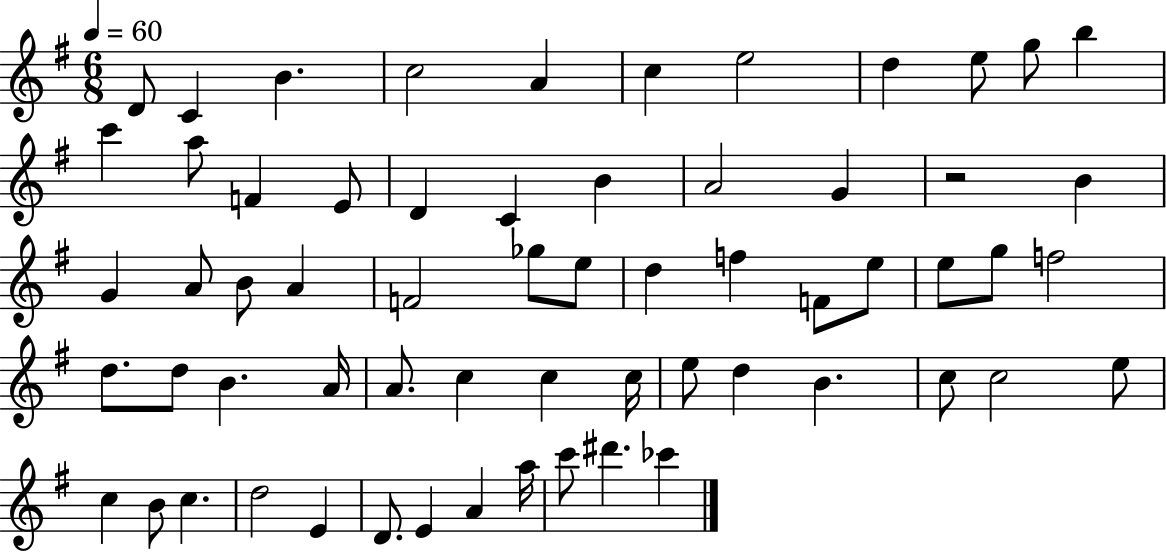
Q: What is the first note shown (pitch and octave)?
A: D4